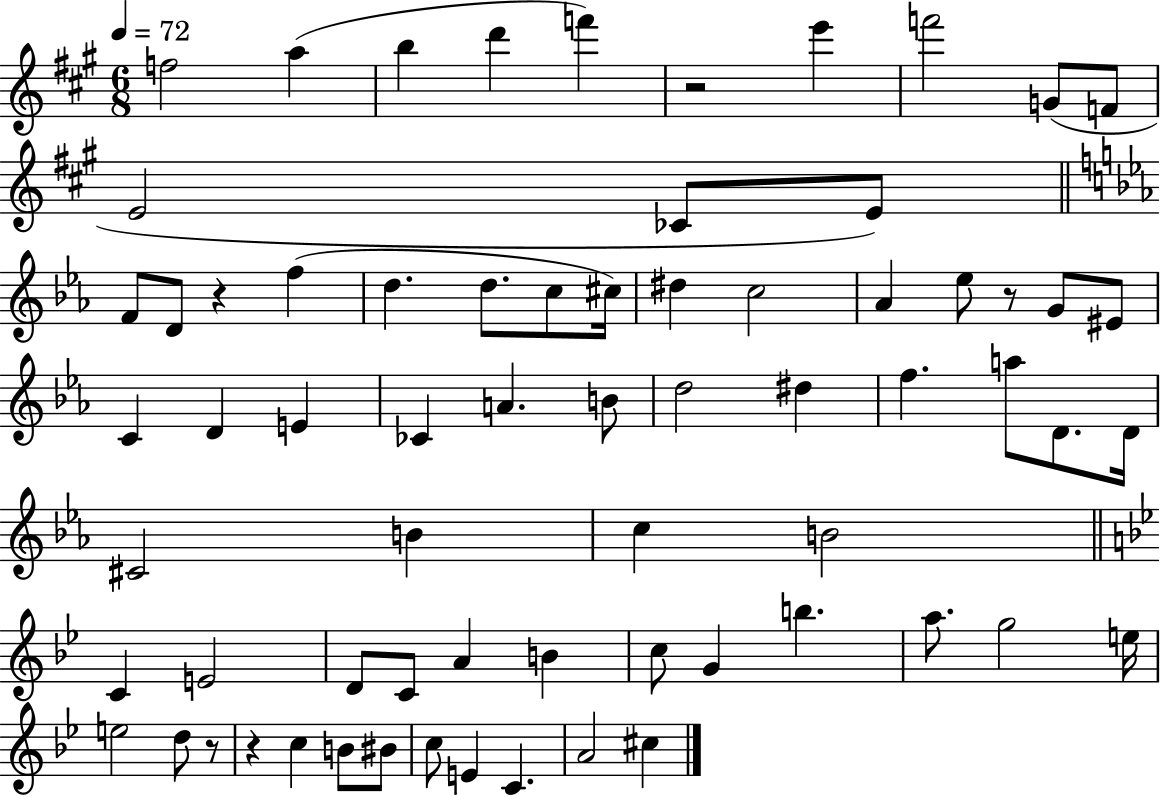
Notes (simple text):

F5/h A5/q B5/q D6/q F6/q R/h E6/q F6/h G4/e F4/e E4/h Cb4/e E4/e F4/e D4/e R/q F5/q D5/q. D5/e. C5/e C#5/s D#5/q C5/h Ab4/q Eb5/e R/e G4/e E#4/e C4/q D4/q E4/q Cb4/q A4/q. B4/e D5/h D#5/q F5/q. A5/e D4/e. D4/s C#4/h B4/q C5/q B4/h C4/q E4/h D4/e C4/e A4/q B4/q C5/e G4/q B5/q. A5/e. G5/h E5/s E5/h D5/e R/e R/q C5/q B4/e B#4/e C5/e E4/q C4/q. A4/h C#5/q